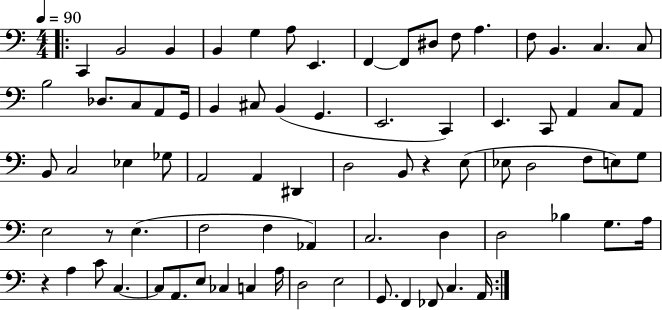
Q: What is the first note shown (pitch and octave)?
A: C2